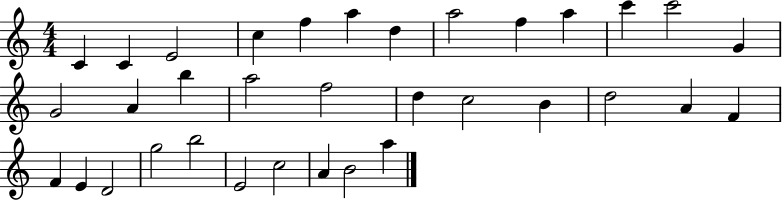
{
  \clef treble
  \numericTimeSignature
  \time 4/4
  \key c \major
  c'4 c'4 e'2 | c''4 f''4 a''4 d''4 | a''2 f''4 a''4 | c'''4 c'''2 g'4 | \break g'2 a'4 b''4 | a''2 f''2 | d''4 c''2 b'4 | d''2 a'4 f'4 | \break f'4 e'4 d'2 | g''2 b''2 | e'2 c''2 | a'4 b'2 a''4 | \break \bar "|."
}